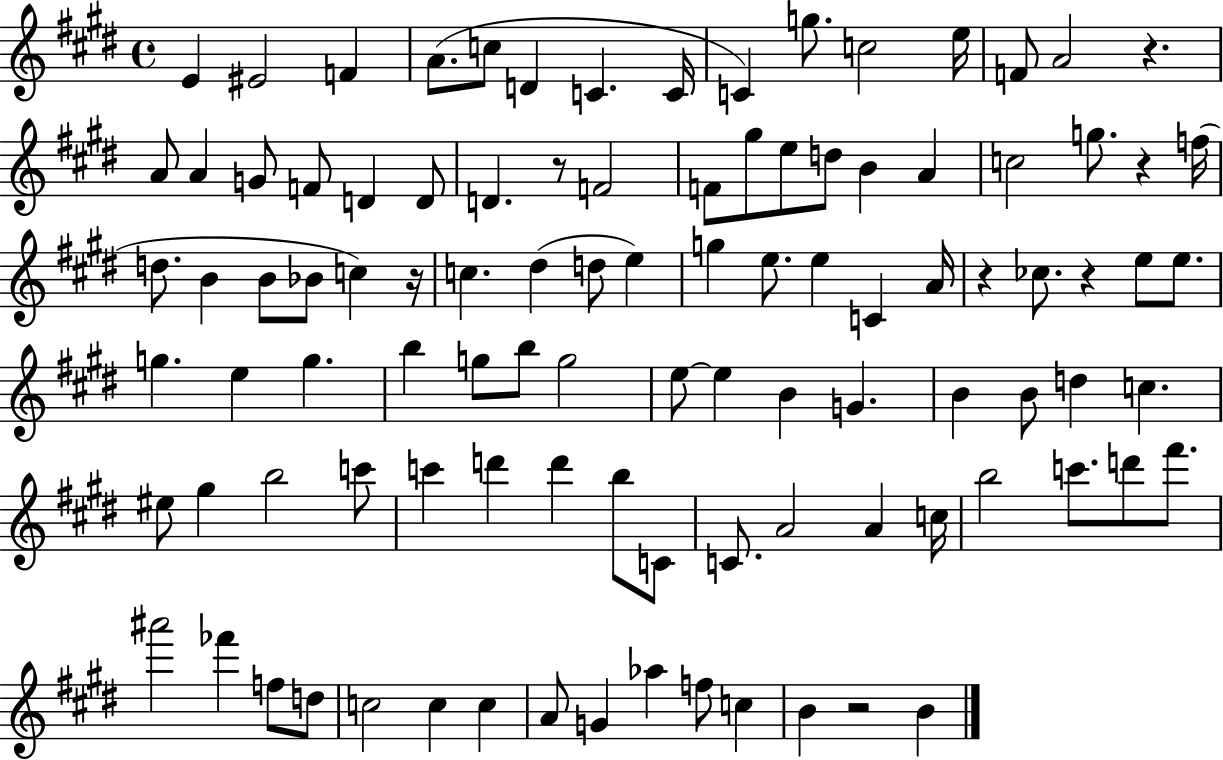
E4/q E#4/h F4/q A4/e. C5/e D4/q C4/q. C4/s C4/q G5/e. C5/h E5/s F4/e A4/h R/q. A4/e A4/q G4/e F4/e D4/q D4/e D4/q. R/e F4/h F4/e G#5/e E5/e D5/e B4/q A4/q C5/h G5/e. R/q F5/s D5/e. B4/q B4/e Bb4/e C5/q R/s C5/q. D#5/q D5/e E5/q G5/q E5/e. E5/q C4/q A4/s R/q Cb5/e. R/q E5/e E5/e. G5/q. E5/q G5/q. B5/q G5/e B5/e G5/h E5/e E5/q B4/q G4/q. B4/q B4/e D5/q C5/q. E#5/e G#5/q B5/h C6/e C6/q D6/q D6/q B5/e C4/e C4/e. A4/h A4/q C5/s B5/h C6/e. D6/e F#6/e. A#6/h Fb6/q F5/e D5/e C5/h C5/q C5/q A4/e G4/q Ab5/q F5/e C5/q B4/q R/h B4/q